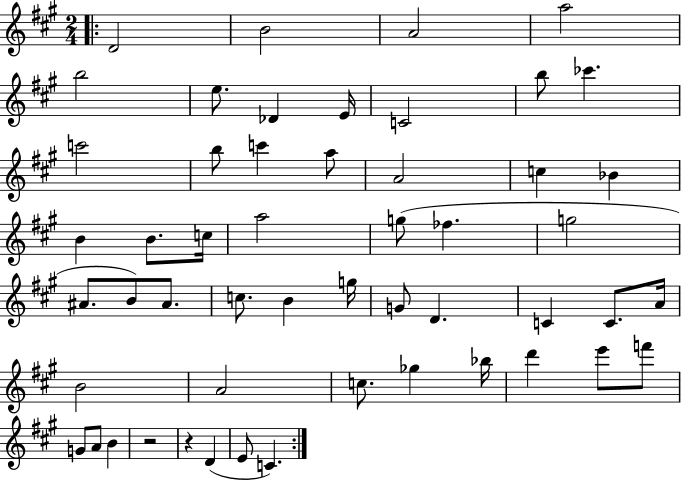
{
  \clef treble
  \numericTimeSignature
  \time 2/4
  \key a \major
  \repeat volta 2 { \bar ".|:" d'2 | b'2 | a'2 | a''2 | \break b''2 | e''8. des'4 e'16 | c'2 | b''8 ces'''4. | \break c'''2 | b''8 c'''4 a''8 | a'2 | c''4 bes'4 | \break b'4 b'8. c''16 | a''2 | g''8( fes''4. | g''2 | \break ais'8. b'8) ais'8. | c''8. b'4 g''16 | g'8 d'4. | c'4 c'8. a'16 | \break b'2 | a'2 | c''8. ges''4 bes''16 | d'''4 e'''8 f'''8 | \break g'8 a'8 b'4 | r2 | r4 d'4( | e'8 c'4.) | \break }
}